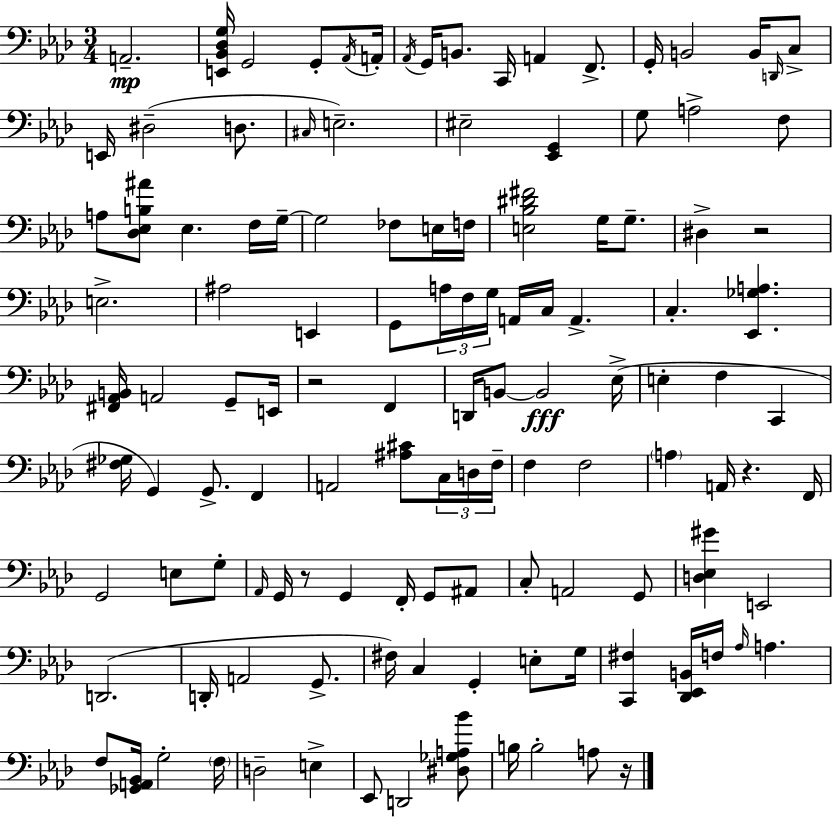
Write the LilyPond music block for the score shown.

{
  \clef bass
  \numericTimeSignature
  \time 3/4
  \key aes \major
  a,2.--\mp | <e, bes, des g>16 g,2 g,8-. \acciaccatura { aes,16 } a,16-. | \acciaccatura { aes,16 } g,16 b,8. c,16 a,4 f,8.-> | g,16-. b,2 b,16 \grace { d,16 } c8-> | \break e,16 dis2--( d8. | \grace { cis16 } e2.--) | eis2-- <ees, g,>4 | g8 a2-> f8 | \break a8 <des ees b ais'>8 ees4. f16 g16--~ | g2 fes8 e16 f16 | <e bes dis' fis'>2 g16 g8.-- | dis4-> r2 | \break e2.-> | ais2 e,4 | g,8 \tuplet 3/2 { a16 f16 g16 } a,16 c16 a,4.-> | c4.-. <ees, ges a>4. | \break <fis, aes, b,>16 a,2 g,8-- e,16 | r2 f,4 | d,16 b,8~ b,2\fff ees16->( | e4-. f4 c,4 | \break <fis ges>16 g,4) g,8.-> f,4 | a,2 <ais cis'>8 \tuplet 3/2 { c16 d16 f16-- } | f4 f2 | \parenthesize a4 a,16 r4. f,16 | \break g,2 e8 g8-. | \grace { aes,16 } g,16 r8 g,4 f,16-. g,8 ais,8 | c8-. a,2 g,8 | <d ees gis'>4 e,2 | \break d,2.( | d,16-. a,2 g,8.-> | fis16) c4 g,4-. e8-. g16 | <c, fis>4 <des, ees, b,>16 f16 \grace { aes16 } a4. | \break f8 <ges, a, bes,>16 g2-. \parenthesize f16 | d2-- e4-> | ees,8 d,2 <dis ges a bes'>8 | b16 b2-. a8 r16 | \break \bar "|."
}